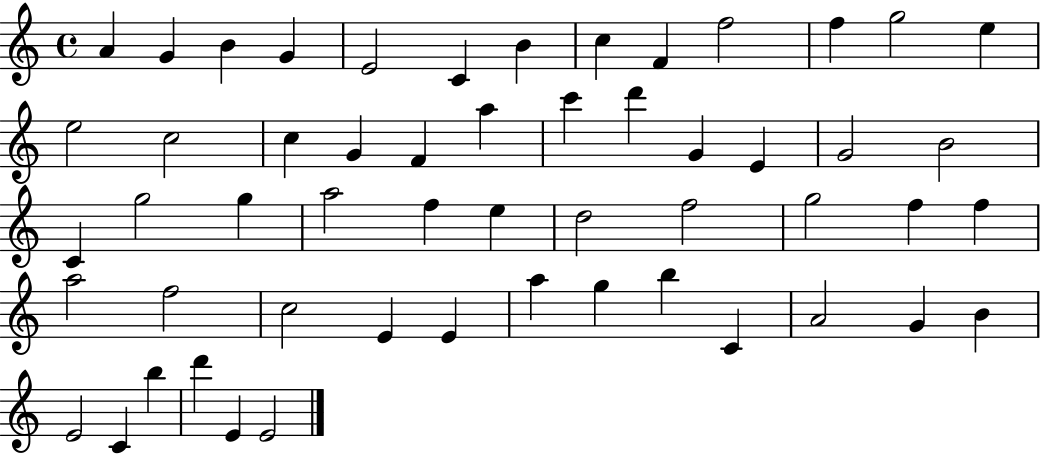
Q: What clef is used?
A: treble